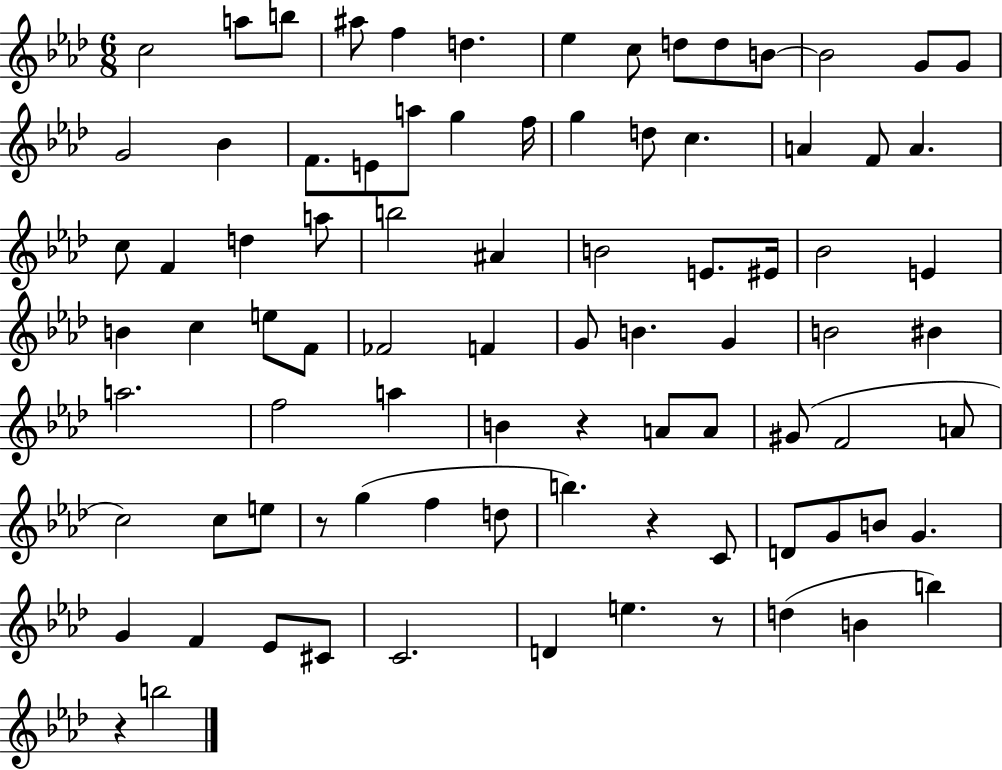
{
  \clef treble
  \numericTimeSignature
  \time 6/8
  \key aes \major
  c''2 a''8 b''8 | ais''8 f''4 d''4. | ees''4 c''8 d''8 d''8 b'8~ | b'2 g'8 g'8 | \break g'2 bes'4 | f'8. e'8 a''8 g''4 f''16 | g''4 d''8 c''4. | a'4 f'8 a'4. | \break c''8 f'4 d''4 a''8 | b''2 ais'4 | b'2 e'8. eis'16 | bes'2 e'4 | \break b'4 c''4 e''8 f'8 | fes'2 f'4 | g'8 b'4. g'4 | b'2 bis'4 | \break a''2. | f''2 a''4 | b'4 r4 a'8 a'8 | gis'8( f'2 a'8 | \break c''2) c''8 e''8 | r8 g''4( f''4 d''8 | b''4.) r4 c'8 | d'8 g'8 b'8 g'4. | \break g'4 f'4 ees'8 cis'8 | c'2. | d'4 e''4. r8 | d''4( b'4 b''4) | \break r4 b''2 | \bar "|."
}